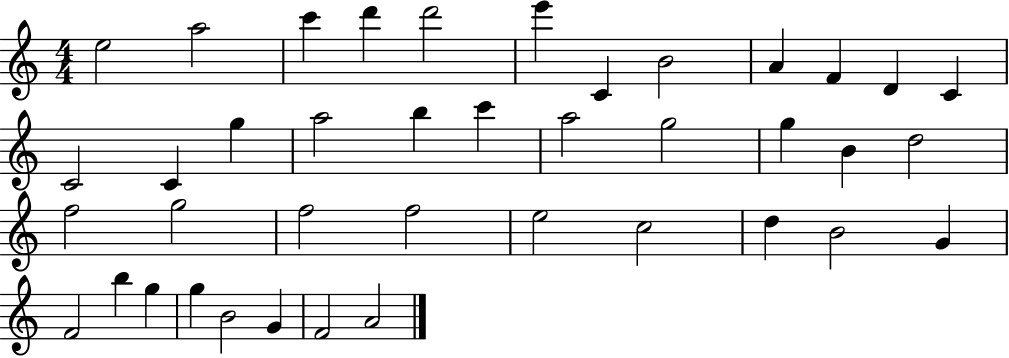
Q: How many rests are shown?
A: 0